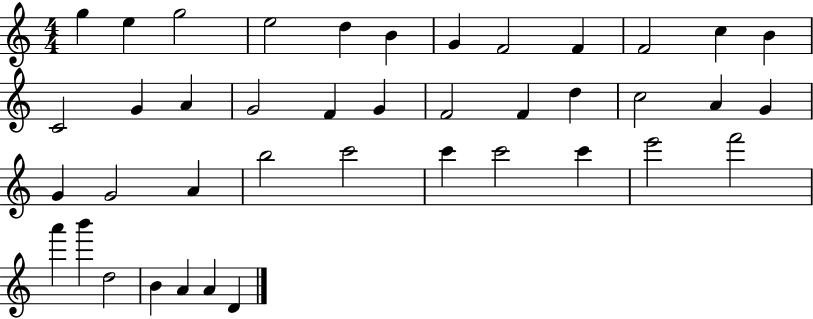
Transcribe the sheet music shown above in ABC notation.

X:1
T:
M:4/4
L:1/8
K:C
g2 e2 g4 | e4 d2 B2 | G2 F4 F2 | F4 c2 B2 |
C4 G2 A2 | G4 F2 G2 | F4 F2 d2 | c4 A2 G2 |
G2 G4 A2 | b4 c'4 | c'2 c'4 c'2 | e'4 f'4 |
a'2 b'2 d4 | B2 A2 A2 D2 |]